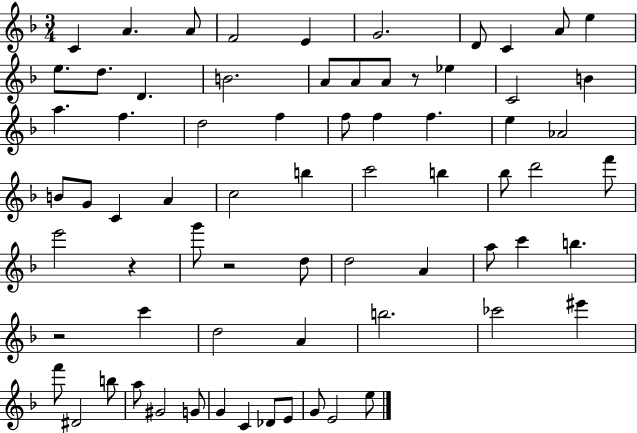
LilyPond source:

{
  \clef treble
  \numericTimeSignature
  \time 3/4
  \key f \major
  c'4 a'4. a'8 | f'2 e'4 | g'2. | d'8 c'4 a'8 e''4 | \break e''8. d''8. d'4. | b'2. | a'8 a'8 a'8 r8 ees''4 | c'2 b'4 | \break a''4. f''4. | d''2 f''4 | f''8 f''4 f''4. | e''4 aes'2 | \break b'8 g'8 c'4 a'4 | c''2 b''4 | c'''2 b''4 | bes''8 d'''2 f'''8 | \break e'''2 r4 | g'''8 r2 d''8 | d''2 a'4 | a''8 c'''4 b''4. | \break r2 c'''4 | d''2 a'4 | b''2. | ces'''2 eis'''4 | \break f'''8 dis'2 b''8 | a''8 gis'2 g'8 | g'4 c'4 des'8 e'8 | g'8 e'2 e''8 | \break \bar "|."
}